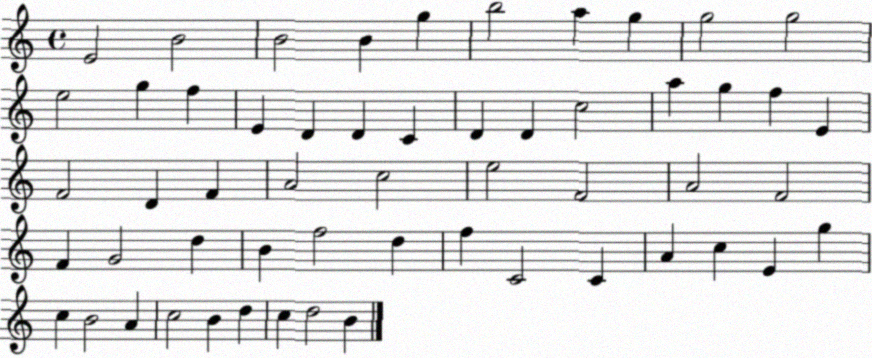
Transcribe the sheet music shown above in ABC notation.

X:1
T:
M:C
L:1/8
K:C
E4 B4 | B4 B2 g2 | b4 a2 g2 | g4 g4 |
e4 g2 f2 | E2 D2 D2 C2 | D2 D2 c4 | a2 g2 f2 E2 |
F4 D2 F2 | A4 c4 | e4 F4 | A4 F4 |
F2 G4 d2 | B2 f4 d2 | f2 C4 C2 | A2 c2 E2 g2 |
c2 B4 A2 | c4 B2 d2 | c2 d4 B2 |]